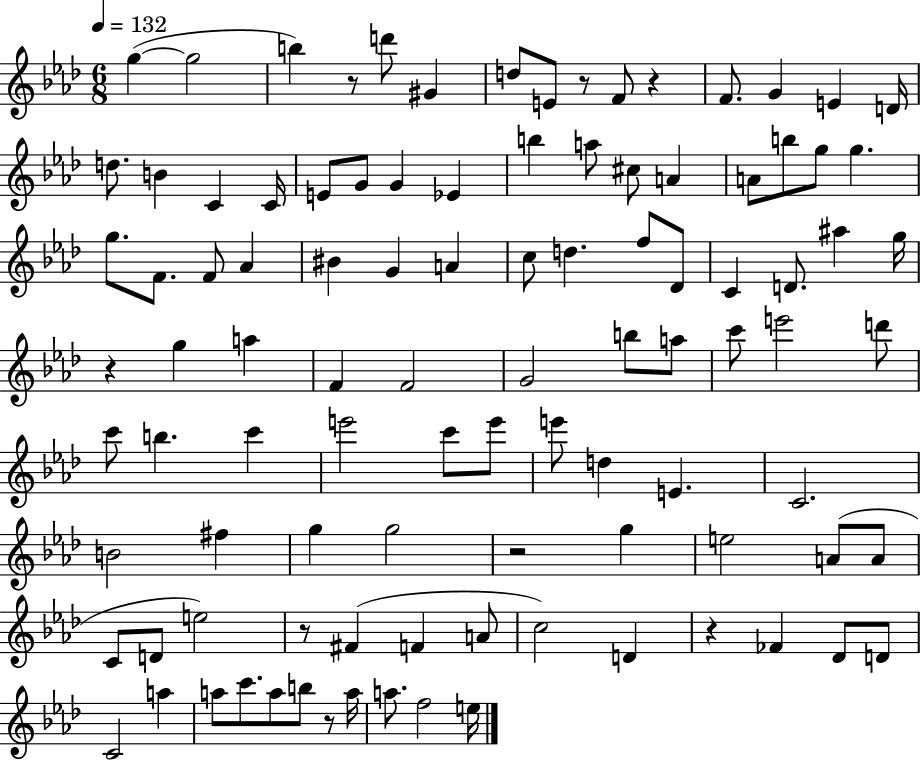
{
  \clef treble
  \numericTimeSignature
  \time 6/8
  \key aes \major
  \tempo 4 = 132
  g''4~( g''2 | b''4) r8 d'''8 gis'4 | d''8 e'8 r8 f'8 r4 | f'8. g'4 e'4 d'16 | \break d''8. b'4 c'4 c'16 | e'8 g'8 g'4 ees'4 | b''4 a''8 cis''8 a'4 | a'8 b''8 g''8 g''4. | \break g''8. f'8. f'8 aes'4 | bis'4 g'4 a'4 | c''8 d''4. f''8 des'8 | c'4 d'8. ais''4 g''16 | \break r4 g''4 a''4 | f'4 f'2 | g'2 b''8 a''8 | c'''8 e'''2 d'''8 | \break c'''8 b''4. c'''4 | e'''2 c'''8 e'''8 | e'''8 d''4 e'4. | c'2. | \break b'2 fis''4 | g''4 g''2 | r2 g''4 | e''2 a'8( a'8 | \break c'8 d'8 e''2) | r8 fis'4( f'4 a'8 | c''2) d'4 | r4 fes'4 des'8 d'8 | \break c'2 a''4 | a''8 c'''8. a''8 b''8 r8 a''16 | a''8. f''2 e''16 | \bar "|."
}